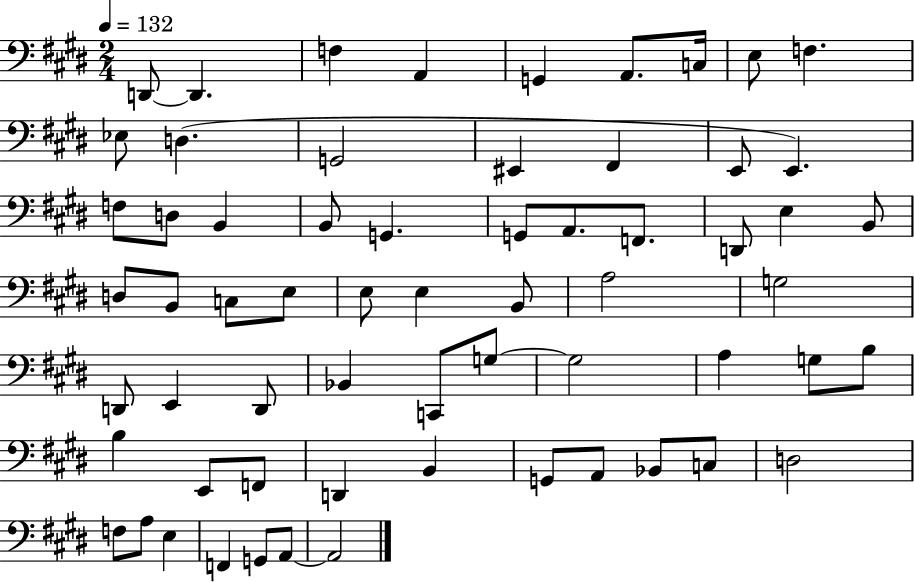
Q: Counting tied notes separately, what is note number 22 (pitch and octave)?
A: G2